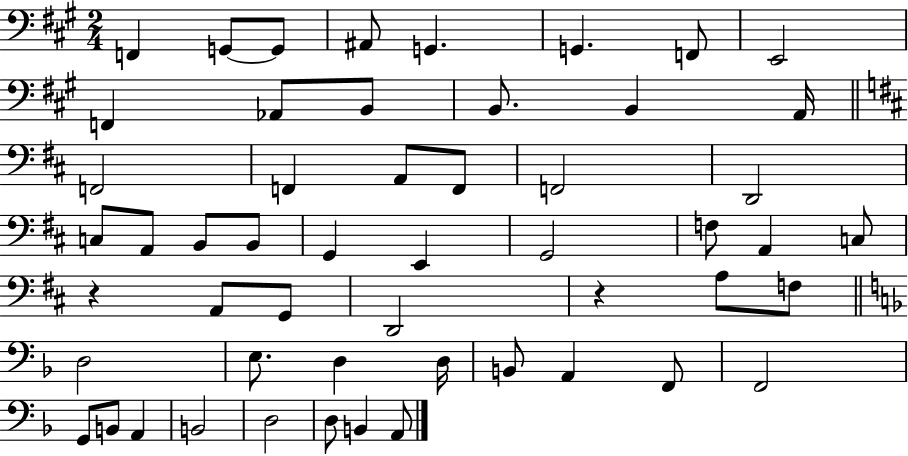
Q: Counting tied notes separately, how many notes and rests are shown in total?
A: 53